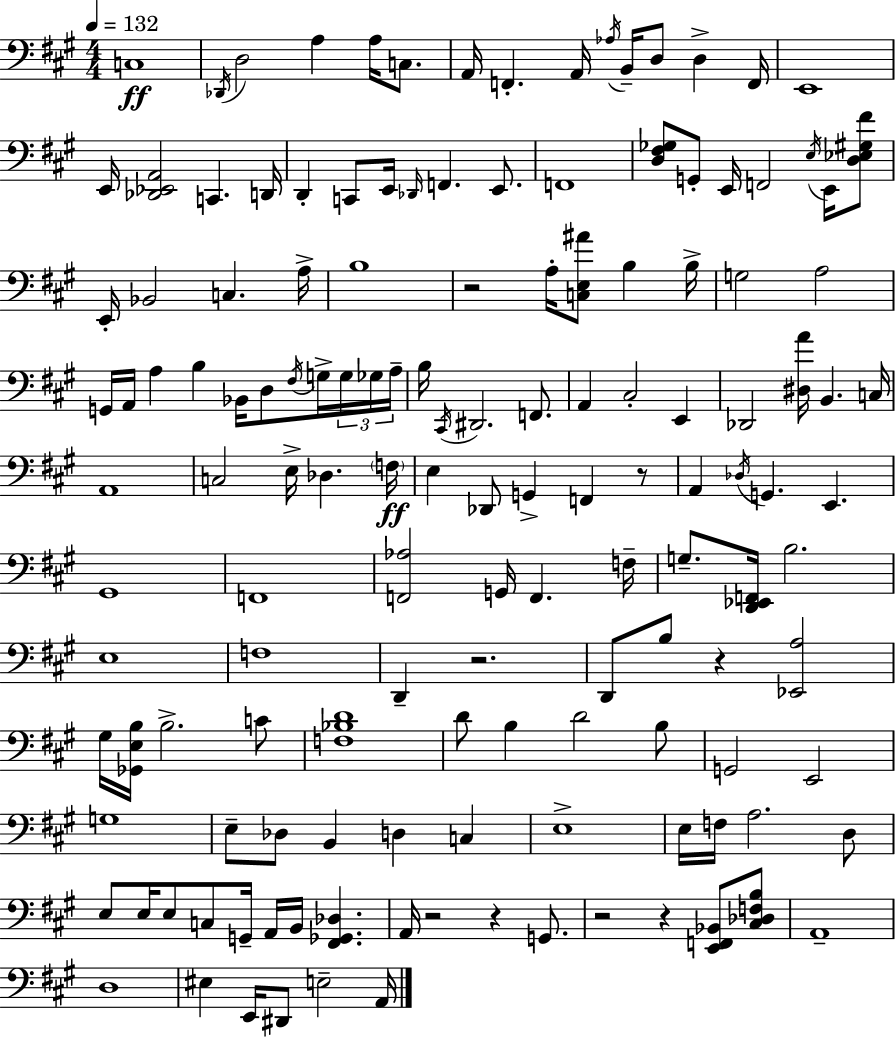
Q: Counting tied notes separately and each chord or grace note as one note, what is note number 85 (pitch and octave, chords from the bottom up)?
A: F3